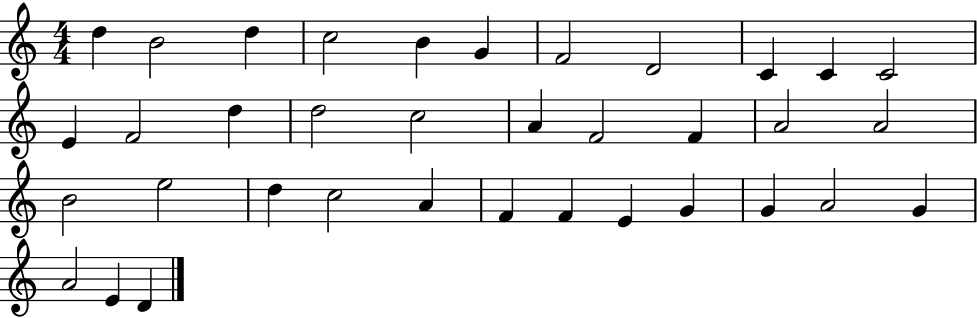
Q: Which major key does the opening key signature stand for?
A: C major